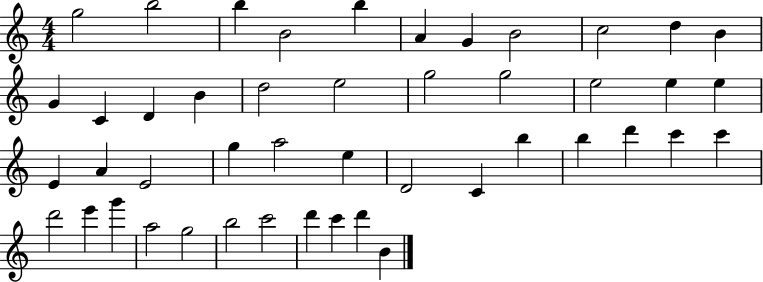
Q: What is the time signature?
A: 4/4